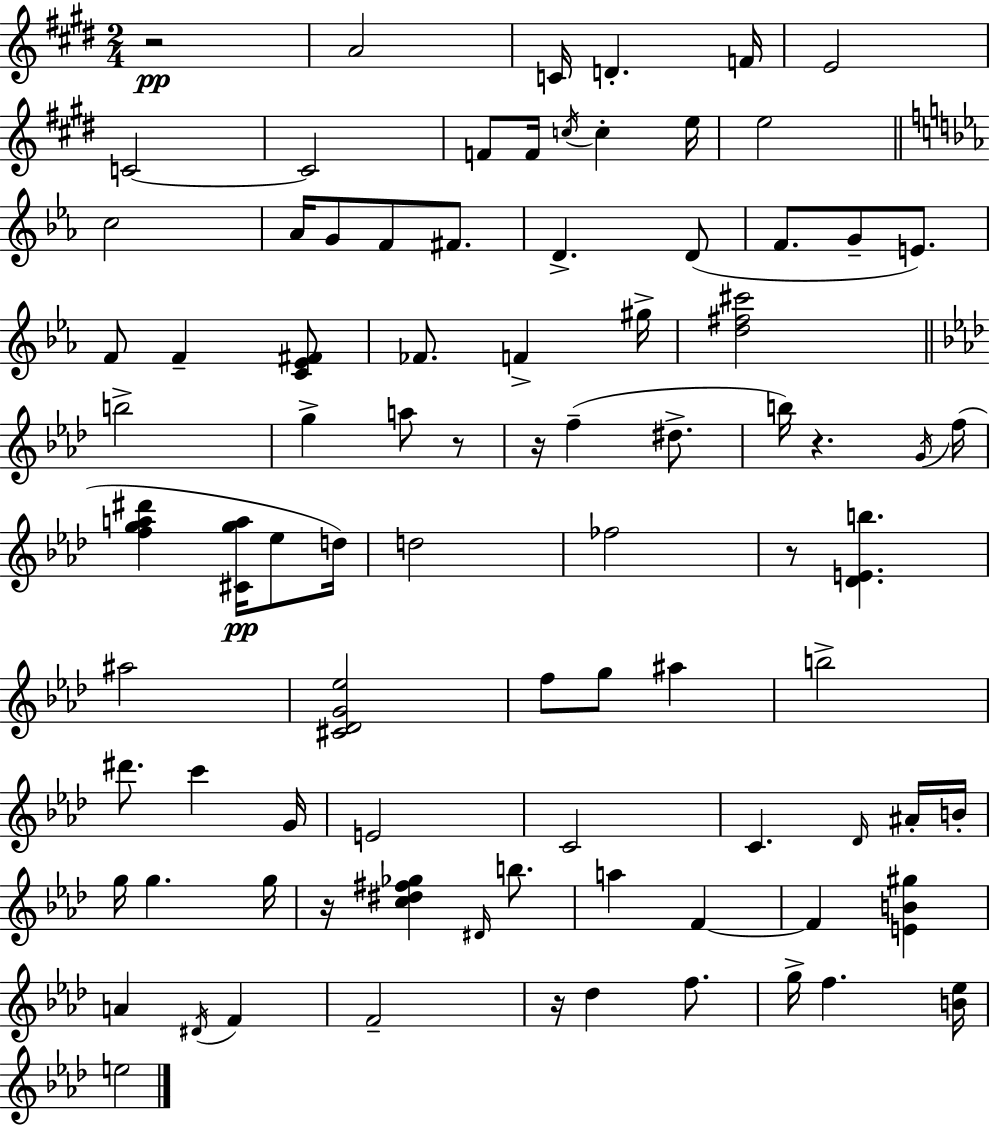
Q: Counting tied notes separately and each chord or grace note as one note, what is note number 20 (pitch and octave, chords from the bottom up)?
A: D4